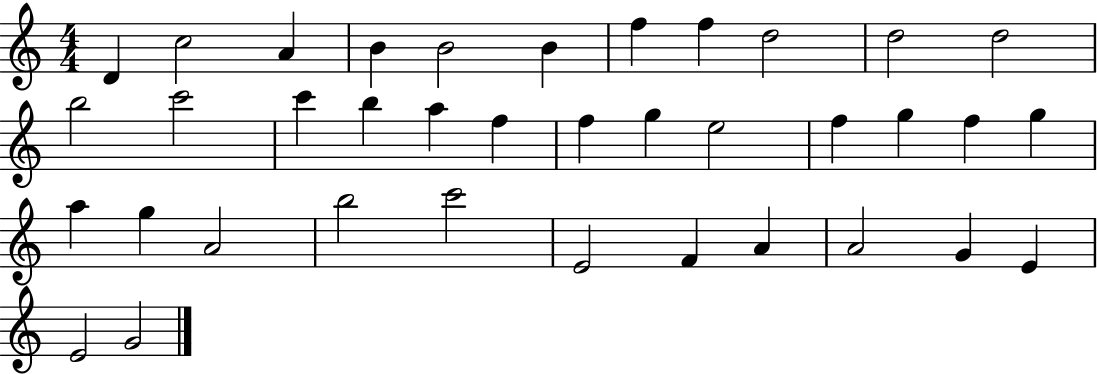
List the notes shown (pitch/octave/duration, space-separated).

D4/q C5/h A4/q B4/q B4/h B4/q F5/q F5/q D5/h D5/h D5/h B5/h C6/h C6/q B5/q A5/q F5/q F5/q G5/q E5/h F5/q G5/q F5/q G5/q A5/q G5/q A4/h B5/h C6/h E4/h F4/q A4/q A4/h G4/q E4/q E4/h G4/h